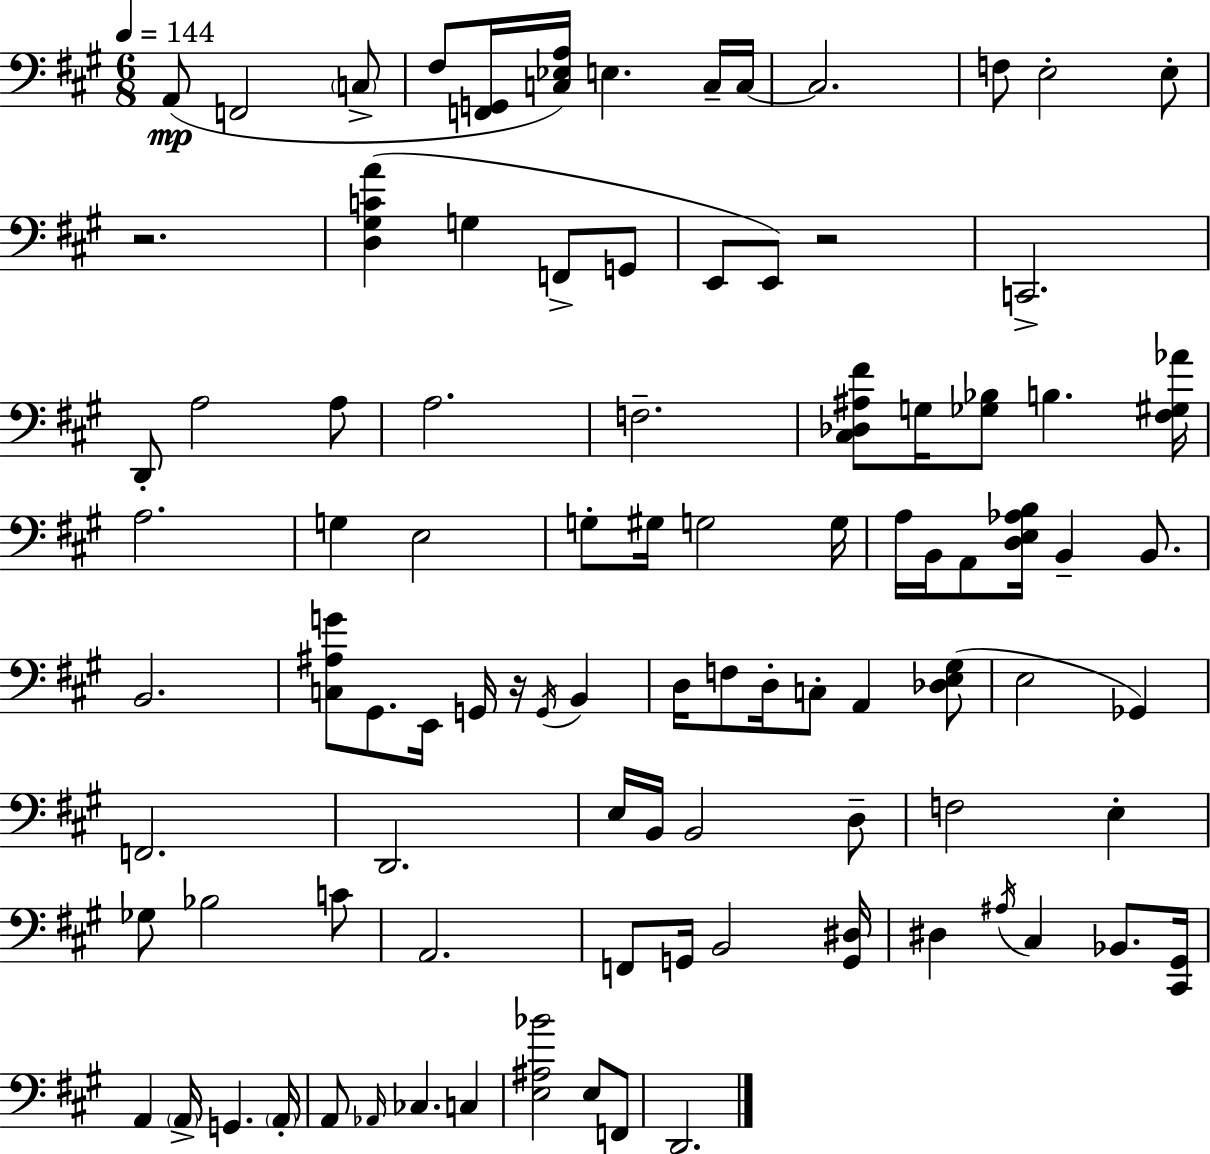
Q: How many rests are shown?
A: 3